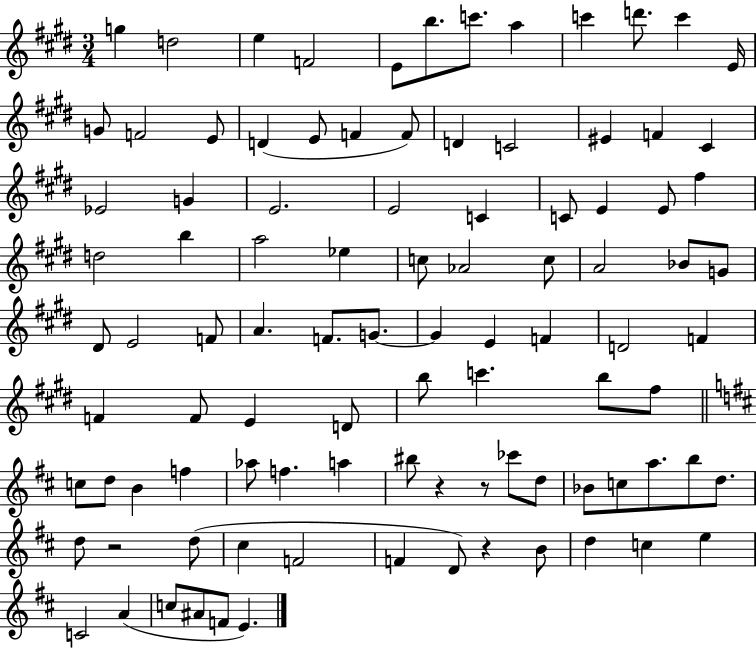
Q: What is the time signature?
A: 3/4